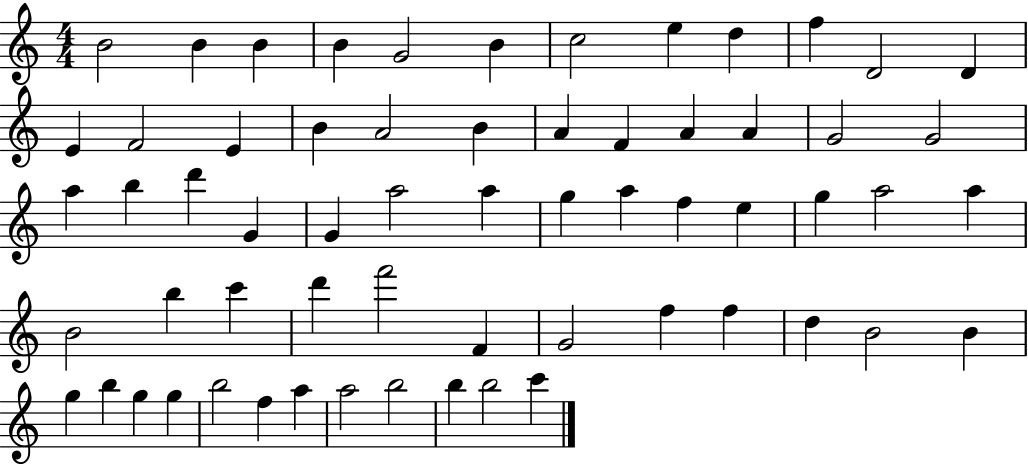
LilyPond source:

{
  \clef treble
  \numericTimeSignature
  \time 4/4
  \key c \major
  b'2 b'4 b'4 | b'4 g'2 b'4 | c''2 e''4 d''4 | f''4 d'2 d'4 | \break e'4 f'2 e'4 | b'4 a'2 b'4 | a'4 f'4 a'4 a'4 | g'2 g'2 | \break a''4 b''4 d'''4 g'4 | g'4 a''2 a''4 | g''4 a''4 f''4 e''4 | g''4 a''2 a''4 | \break b'2 b''4 c'''4 | d'''4 f'''2 f'4 | g'2 f''4 f''4 | d''4 b'2 b'4 | \break g''4 b''4 g''4 g''4 | b''2 f''4 a''4 | a''2 b''2 | b''4 b''2 c'''4 | \break \bar "|."
}